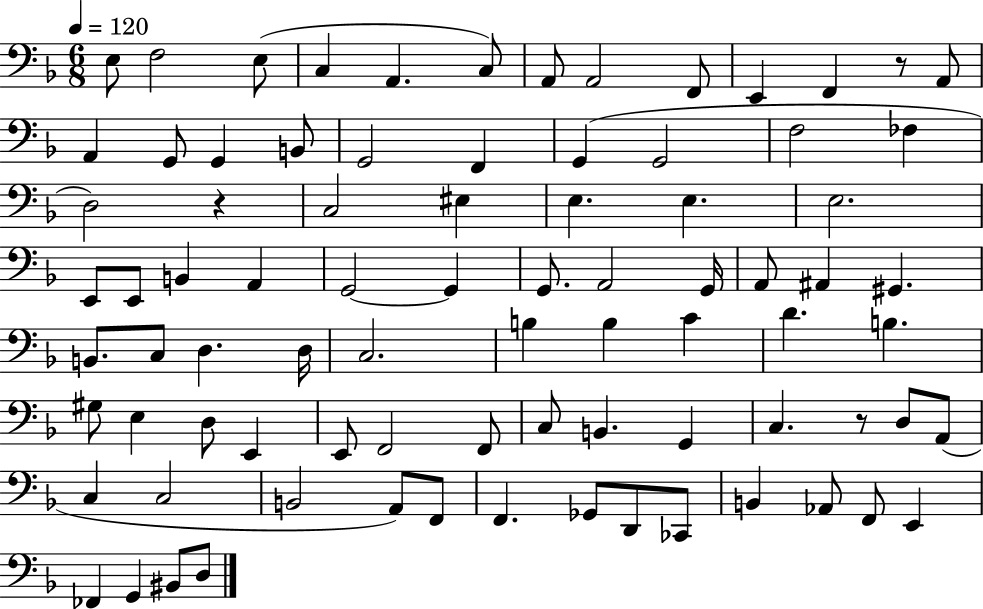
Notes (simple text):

E3/e F3/h E3/e C3/q A2/q. C3/e A2/e A2/h F2/e E2/q F2/q R/e A2/e A2/q G2/e G2/q B2/e G2/h F2/q G2/q G2/h F3/h Fb3/q D3/h R/q C3/h E#3/q E3/q. E3/q. E3/h. E2/e E2/e B2/q A2/q G2/h G2/q G2/e. A2/h G2/s A2/e A#2/q G#2/q. B2/e. C3/e D3/q. D3/s C3/h. B3/q B3/q C4/q D4/q. B3/q. G#3/e E3/q D3/e E2/q E2/e F2/h F2/e C3/e B2/q. G2/q C3/q. R/e D3/e A2/e C3/q C3/h B2/h A2/e F2/e F2/q. Gb2/e D2/e Cb2/e B2/q Ab2/e F2/e E2/q Fb2/q G2/q B#2/e D3/e